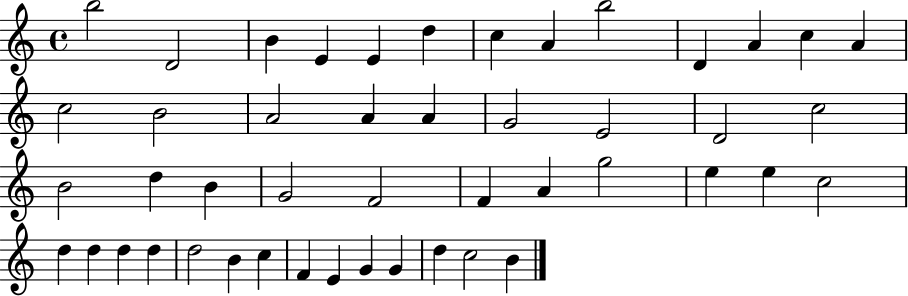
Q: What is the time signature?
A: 4/4